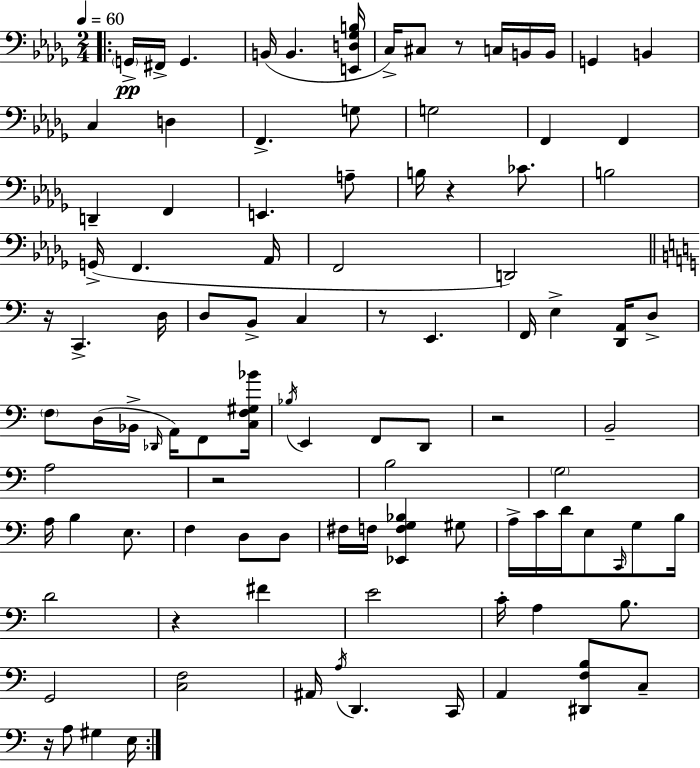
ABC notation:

X:1
T:
M:2/4
L:1/8
Q:1/4=60
K:Bbm clef=bass
|: !pp!!accent!=G,,/2 !accent!^F,,/2 =G,,3 | (=B,,/2 =B,,3 [=E,,=D,G,=B,]/2 | !accent!C,/2) ^C, z =C,/2 =B,,/2 =B,,/2 | =G,,2 =B,,2 |
C,2 =D,2 | !accent!F,,3 =G, | =G,4 | F,,2 F,,2 |
!tenuto!=D,,2 F,,2 | =E,,3 !tenuto!=A, | =B,/2 z2 _C3/2 | =B,4 |
(!accent!=G,,/2 F,,3 A,,/2 | F,,4 | =D,,4) ||
K:C clef=bass
z/2 !accent!C,,3 D,/2 | D, !accent!B,, C,2 | z E,,3 | F,,/2 !accent!E,2 [D,,A,,]/2 !accent!D, |
F, (D,/2 !accent!_B,,/2 {_D,,/2} A,,/2) F,, [C,F,^G,_B]/2 | {/_B,/2} E,,2 F,, D,, | z4 | !tenuto!B,,4 |
A,4 | z4 | B,4 | G,4 |
A,/2 B,2 E,3/2 | F,2 D, D, | ^F,/2 =F,/2 [_E,,=F,G,_B,]2 ^G, | !accent!A,/2 C/2 D/2 E, {C,,/2} G, B,/2 |
D4 | z2 ^F2 | E4 | .C/2 A,2 B,3/2 |
G,,4 | [C,F,]4 | ^A,,/2 {/=A,/2} D,,3 C,,/2 | A,,2 [^D,,F,B,] !tenuto!C, |
z/2 A, ^G,2 E,/2 :|